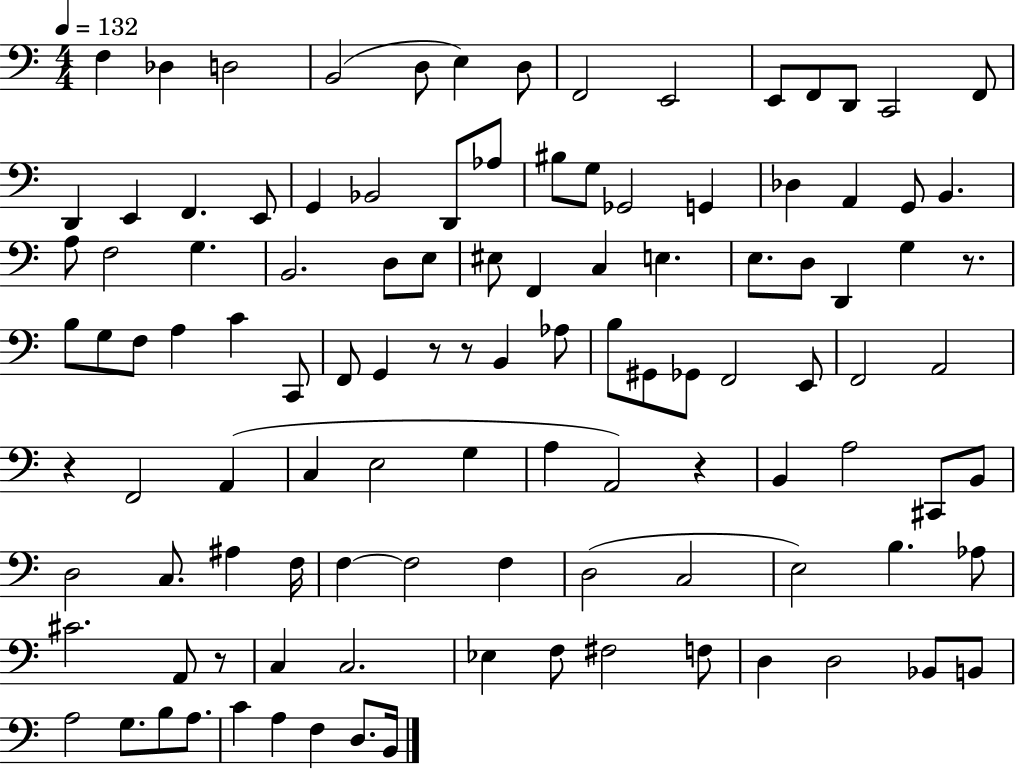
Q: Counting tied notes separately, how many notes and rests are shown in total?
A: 111